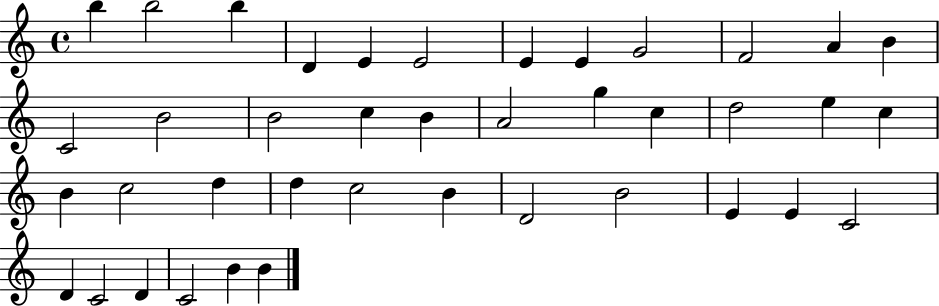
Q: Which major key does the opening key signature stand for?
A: C major